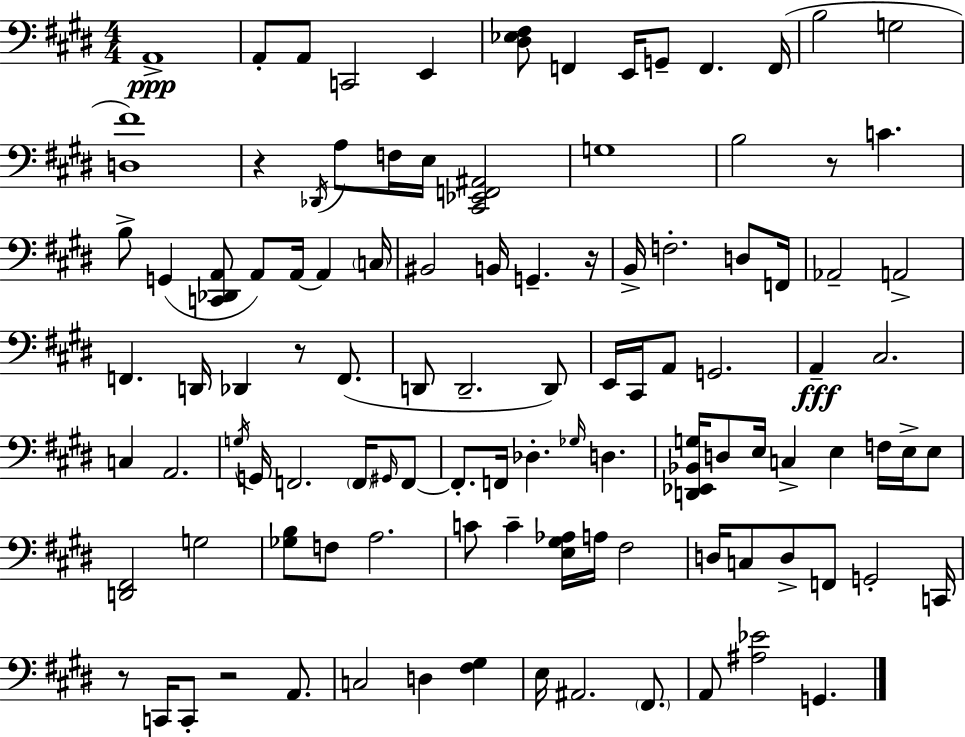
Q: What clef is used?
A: bass